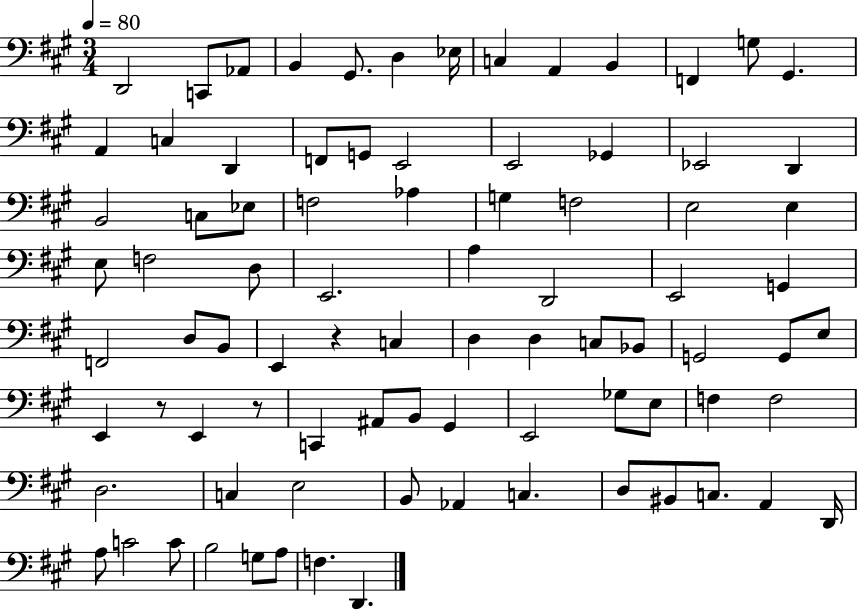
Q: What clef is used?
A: bass